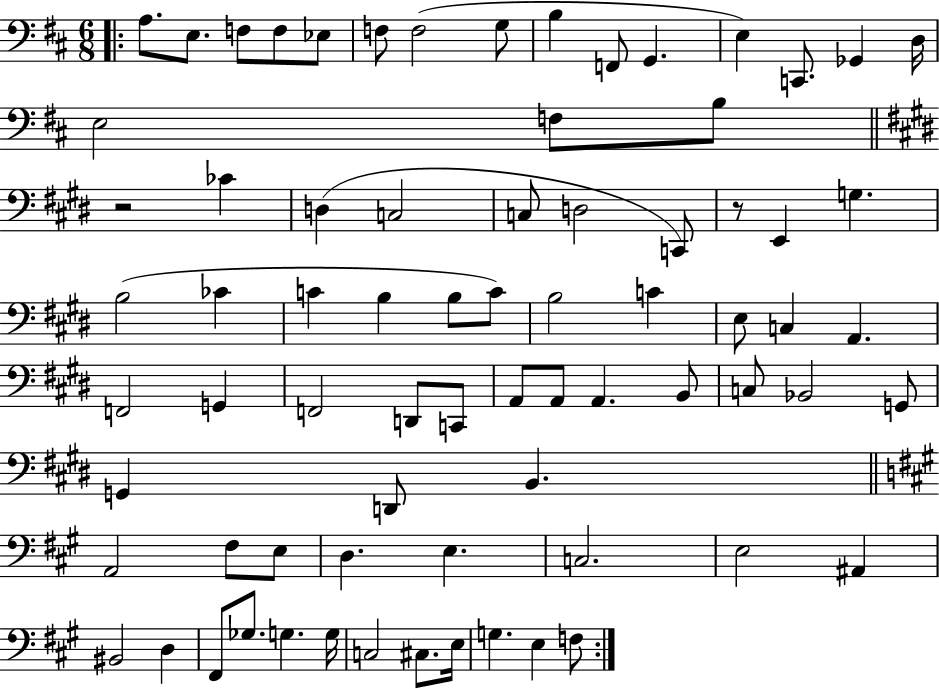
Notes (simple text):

A3/e. E3/e. F3/e F3/e Eb3/e F3/e F3/h G3/e B3/q F2/e G2/q. E3/q C2/e. Gb2/q D3/s E3/h F3/e B3/e R/h Cb4/q D3/q C3/h C3/e D3/h C2/e R/e E2/q G3/q. B3/h Cb4/q C4/q B3/q B3/e C4/e B3/h C4/q E3/e C3/q A2/q. F2/h G2/q F2/h D2/e C2/e A2/e A2/e A2/q. B2/e C3/e Bb2/h G2/e G2/q D2/e B2/q. A2/h F#3/e E3/e D3/q. E3/q. C3/h. E3/h A#2/q B#2/h D3/q F#2/e Gb3/e. G3/q. G3/s C3/h C#3/e. E3/s G3/q. E3/q F3/e